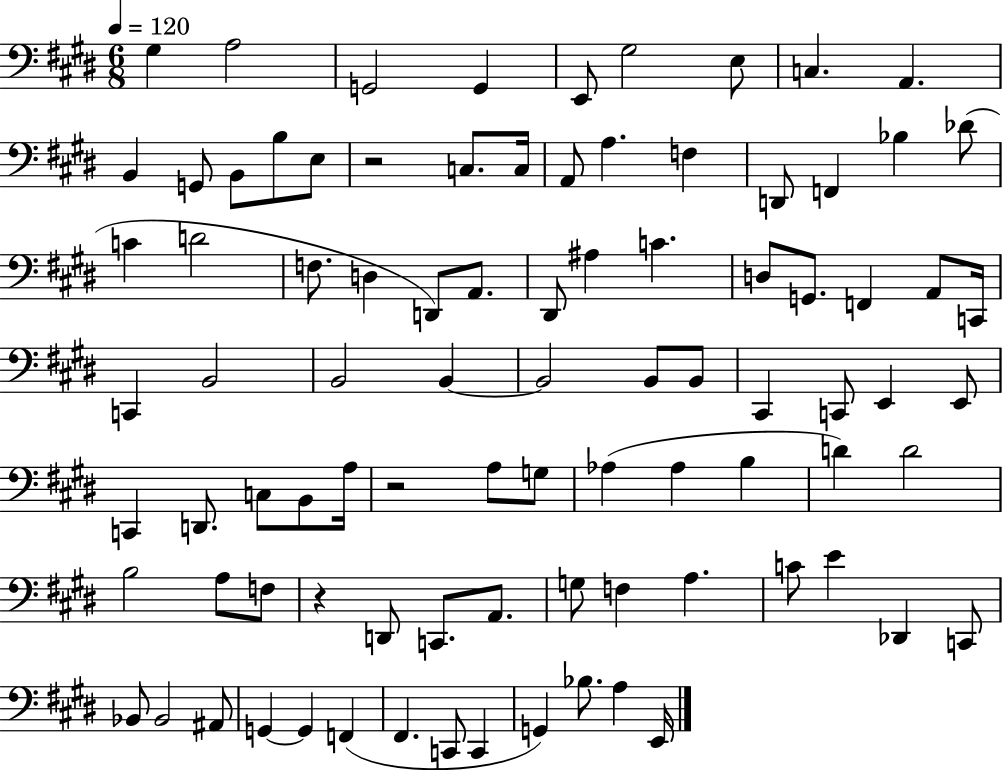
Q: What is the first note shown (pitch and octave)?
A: G#3